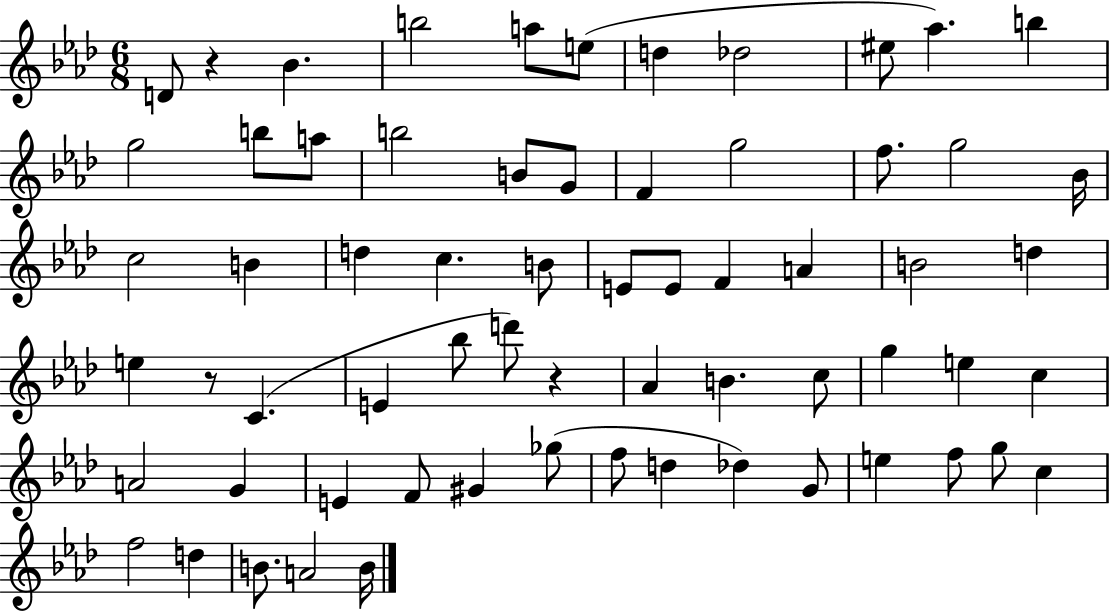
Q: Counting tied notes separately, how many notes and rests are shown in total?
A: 65